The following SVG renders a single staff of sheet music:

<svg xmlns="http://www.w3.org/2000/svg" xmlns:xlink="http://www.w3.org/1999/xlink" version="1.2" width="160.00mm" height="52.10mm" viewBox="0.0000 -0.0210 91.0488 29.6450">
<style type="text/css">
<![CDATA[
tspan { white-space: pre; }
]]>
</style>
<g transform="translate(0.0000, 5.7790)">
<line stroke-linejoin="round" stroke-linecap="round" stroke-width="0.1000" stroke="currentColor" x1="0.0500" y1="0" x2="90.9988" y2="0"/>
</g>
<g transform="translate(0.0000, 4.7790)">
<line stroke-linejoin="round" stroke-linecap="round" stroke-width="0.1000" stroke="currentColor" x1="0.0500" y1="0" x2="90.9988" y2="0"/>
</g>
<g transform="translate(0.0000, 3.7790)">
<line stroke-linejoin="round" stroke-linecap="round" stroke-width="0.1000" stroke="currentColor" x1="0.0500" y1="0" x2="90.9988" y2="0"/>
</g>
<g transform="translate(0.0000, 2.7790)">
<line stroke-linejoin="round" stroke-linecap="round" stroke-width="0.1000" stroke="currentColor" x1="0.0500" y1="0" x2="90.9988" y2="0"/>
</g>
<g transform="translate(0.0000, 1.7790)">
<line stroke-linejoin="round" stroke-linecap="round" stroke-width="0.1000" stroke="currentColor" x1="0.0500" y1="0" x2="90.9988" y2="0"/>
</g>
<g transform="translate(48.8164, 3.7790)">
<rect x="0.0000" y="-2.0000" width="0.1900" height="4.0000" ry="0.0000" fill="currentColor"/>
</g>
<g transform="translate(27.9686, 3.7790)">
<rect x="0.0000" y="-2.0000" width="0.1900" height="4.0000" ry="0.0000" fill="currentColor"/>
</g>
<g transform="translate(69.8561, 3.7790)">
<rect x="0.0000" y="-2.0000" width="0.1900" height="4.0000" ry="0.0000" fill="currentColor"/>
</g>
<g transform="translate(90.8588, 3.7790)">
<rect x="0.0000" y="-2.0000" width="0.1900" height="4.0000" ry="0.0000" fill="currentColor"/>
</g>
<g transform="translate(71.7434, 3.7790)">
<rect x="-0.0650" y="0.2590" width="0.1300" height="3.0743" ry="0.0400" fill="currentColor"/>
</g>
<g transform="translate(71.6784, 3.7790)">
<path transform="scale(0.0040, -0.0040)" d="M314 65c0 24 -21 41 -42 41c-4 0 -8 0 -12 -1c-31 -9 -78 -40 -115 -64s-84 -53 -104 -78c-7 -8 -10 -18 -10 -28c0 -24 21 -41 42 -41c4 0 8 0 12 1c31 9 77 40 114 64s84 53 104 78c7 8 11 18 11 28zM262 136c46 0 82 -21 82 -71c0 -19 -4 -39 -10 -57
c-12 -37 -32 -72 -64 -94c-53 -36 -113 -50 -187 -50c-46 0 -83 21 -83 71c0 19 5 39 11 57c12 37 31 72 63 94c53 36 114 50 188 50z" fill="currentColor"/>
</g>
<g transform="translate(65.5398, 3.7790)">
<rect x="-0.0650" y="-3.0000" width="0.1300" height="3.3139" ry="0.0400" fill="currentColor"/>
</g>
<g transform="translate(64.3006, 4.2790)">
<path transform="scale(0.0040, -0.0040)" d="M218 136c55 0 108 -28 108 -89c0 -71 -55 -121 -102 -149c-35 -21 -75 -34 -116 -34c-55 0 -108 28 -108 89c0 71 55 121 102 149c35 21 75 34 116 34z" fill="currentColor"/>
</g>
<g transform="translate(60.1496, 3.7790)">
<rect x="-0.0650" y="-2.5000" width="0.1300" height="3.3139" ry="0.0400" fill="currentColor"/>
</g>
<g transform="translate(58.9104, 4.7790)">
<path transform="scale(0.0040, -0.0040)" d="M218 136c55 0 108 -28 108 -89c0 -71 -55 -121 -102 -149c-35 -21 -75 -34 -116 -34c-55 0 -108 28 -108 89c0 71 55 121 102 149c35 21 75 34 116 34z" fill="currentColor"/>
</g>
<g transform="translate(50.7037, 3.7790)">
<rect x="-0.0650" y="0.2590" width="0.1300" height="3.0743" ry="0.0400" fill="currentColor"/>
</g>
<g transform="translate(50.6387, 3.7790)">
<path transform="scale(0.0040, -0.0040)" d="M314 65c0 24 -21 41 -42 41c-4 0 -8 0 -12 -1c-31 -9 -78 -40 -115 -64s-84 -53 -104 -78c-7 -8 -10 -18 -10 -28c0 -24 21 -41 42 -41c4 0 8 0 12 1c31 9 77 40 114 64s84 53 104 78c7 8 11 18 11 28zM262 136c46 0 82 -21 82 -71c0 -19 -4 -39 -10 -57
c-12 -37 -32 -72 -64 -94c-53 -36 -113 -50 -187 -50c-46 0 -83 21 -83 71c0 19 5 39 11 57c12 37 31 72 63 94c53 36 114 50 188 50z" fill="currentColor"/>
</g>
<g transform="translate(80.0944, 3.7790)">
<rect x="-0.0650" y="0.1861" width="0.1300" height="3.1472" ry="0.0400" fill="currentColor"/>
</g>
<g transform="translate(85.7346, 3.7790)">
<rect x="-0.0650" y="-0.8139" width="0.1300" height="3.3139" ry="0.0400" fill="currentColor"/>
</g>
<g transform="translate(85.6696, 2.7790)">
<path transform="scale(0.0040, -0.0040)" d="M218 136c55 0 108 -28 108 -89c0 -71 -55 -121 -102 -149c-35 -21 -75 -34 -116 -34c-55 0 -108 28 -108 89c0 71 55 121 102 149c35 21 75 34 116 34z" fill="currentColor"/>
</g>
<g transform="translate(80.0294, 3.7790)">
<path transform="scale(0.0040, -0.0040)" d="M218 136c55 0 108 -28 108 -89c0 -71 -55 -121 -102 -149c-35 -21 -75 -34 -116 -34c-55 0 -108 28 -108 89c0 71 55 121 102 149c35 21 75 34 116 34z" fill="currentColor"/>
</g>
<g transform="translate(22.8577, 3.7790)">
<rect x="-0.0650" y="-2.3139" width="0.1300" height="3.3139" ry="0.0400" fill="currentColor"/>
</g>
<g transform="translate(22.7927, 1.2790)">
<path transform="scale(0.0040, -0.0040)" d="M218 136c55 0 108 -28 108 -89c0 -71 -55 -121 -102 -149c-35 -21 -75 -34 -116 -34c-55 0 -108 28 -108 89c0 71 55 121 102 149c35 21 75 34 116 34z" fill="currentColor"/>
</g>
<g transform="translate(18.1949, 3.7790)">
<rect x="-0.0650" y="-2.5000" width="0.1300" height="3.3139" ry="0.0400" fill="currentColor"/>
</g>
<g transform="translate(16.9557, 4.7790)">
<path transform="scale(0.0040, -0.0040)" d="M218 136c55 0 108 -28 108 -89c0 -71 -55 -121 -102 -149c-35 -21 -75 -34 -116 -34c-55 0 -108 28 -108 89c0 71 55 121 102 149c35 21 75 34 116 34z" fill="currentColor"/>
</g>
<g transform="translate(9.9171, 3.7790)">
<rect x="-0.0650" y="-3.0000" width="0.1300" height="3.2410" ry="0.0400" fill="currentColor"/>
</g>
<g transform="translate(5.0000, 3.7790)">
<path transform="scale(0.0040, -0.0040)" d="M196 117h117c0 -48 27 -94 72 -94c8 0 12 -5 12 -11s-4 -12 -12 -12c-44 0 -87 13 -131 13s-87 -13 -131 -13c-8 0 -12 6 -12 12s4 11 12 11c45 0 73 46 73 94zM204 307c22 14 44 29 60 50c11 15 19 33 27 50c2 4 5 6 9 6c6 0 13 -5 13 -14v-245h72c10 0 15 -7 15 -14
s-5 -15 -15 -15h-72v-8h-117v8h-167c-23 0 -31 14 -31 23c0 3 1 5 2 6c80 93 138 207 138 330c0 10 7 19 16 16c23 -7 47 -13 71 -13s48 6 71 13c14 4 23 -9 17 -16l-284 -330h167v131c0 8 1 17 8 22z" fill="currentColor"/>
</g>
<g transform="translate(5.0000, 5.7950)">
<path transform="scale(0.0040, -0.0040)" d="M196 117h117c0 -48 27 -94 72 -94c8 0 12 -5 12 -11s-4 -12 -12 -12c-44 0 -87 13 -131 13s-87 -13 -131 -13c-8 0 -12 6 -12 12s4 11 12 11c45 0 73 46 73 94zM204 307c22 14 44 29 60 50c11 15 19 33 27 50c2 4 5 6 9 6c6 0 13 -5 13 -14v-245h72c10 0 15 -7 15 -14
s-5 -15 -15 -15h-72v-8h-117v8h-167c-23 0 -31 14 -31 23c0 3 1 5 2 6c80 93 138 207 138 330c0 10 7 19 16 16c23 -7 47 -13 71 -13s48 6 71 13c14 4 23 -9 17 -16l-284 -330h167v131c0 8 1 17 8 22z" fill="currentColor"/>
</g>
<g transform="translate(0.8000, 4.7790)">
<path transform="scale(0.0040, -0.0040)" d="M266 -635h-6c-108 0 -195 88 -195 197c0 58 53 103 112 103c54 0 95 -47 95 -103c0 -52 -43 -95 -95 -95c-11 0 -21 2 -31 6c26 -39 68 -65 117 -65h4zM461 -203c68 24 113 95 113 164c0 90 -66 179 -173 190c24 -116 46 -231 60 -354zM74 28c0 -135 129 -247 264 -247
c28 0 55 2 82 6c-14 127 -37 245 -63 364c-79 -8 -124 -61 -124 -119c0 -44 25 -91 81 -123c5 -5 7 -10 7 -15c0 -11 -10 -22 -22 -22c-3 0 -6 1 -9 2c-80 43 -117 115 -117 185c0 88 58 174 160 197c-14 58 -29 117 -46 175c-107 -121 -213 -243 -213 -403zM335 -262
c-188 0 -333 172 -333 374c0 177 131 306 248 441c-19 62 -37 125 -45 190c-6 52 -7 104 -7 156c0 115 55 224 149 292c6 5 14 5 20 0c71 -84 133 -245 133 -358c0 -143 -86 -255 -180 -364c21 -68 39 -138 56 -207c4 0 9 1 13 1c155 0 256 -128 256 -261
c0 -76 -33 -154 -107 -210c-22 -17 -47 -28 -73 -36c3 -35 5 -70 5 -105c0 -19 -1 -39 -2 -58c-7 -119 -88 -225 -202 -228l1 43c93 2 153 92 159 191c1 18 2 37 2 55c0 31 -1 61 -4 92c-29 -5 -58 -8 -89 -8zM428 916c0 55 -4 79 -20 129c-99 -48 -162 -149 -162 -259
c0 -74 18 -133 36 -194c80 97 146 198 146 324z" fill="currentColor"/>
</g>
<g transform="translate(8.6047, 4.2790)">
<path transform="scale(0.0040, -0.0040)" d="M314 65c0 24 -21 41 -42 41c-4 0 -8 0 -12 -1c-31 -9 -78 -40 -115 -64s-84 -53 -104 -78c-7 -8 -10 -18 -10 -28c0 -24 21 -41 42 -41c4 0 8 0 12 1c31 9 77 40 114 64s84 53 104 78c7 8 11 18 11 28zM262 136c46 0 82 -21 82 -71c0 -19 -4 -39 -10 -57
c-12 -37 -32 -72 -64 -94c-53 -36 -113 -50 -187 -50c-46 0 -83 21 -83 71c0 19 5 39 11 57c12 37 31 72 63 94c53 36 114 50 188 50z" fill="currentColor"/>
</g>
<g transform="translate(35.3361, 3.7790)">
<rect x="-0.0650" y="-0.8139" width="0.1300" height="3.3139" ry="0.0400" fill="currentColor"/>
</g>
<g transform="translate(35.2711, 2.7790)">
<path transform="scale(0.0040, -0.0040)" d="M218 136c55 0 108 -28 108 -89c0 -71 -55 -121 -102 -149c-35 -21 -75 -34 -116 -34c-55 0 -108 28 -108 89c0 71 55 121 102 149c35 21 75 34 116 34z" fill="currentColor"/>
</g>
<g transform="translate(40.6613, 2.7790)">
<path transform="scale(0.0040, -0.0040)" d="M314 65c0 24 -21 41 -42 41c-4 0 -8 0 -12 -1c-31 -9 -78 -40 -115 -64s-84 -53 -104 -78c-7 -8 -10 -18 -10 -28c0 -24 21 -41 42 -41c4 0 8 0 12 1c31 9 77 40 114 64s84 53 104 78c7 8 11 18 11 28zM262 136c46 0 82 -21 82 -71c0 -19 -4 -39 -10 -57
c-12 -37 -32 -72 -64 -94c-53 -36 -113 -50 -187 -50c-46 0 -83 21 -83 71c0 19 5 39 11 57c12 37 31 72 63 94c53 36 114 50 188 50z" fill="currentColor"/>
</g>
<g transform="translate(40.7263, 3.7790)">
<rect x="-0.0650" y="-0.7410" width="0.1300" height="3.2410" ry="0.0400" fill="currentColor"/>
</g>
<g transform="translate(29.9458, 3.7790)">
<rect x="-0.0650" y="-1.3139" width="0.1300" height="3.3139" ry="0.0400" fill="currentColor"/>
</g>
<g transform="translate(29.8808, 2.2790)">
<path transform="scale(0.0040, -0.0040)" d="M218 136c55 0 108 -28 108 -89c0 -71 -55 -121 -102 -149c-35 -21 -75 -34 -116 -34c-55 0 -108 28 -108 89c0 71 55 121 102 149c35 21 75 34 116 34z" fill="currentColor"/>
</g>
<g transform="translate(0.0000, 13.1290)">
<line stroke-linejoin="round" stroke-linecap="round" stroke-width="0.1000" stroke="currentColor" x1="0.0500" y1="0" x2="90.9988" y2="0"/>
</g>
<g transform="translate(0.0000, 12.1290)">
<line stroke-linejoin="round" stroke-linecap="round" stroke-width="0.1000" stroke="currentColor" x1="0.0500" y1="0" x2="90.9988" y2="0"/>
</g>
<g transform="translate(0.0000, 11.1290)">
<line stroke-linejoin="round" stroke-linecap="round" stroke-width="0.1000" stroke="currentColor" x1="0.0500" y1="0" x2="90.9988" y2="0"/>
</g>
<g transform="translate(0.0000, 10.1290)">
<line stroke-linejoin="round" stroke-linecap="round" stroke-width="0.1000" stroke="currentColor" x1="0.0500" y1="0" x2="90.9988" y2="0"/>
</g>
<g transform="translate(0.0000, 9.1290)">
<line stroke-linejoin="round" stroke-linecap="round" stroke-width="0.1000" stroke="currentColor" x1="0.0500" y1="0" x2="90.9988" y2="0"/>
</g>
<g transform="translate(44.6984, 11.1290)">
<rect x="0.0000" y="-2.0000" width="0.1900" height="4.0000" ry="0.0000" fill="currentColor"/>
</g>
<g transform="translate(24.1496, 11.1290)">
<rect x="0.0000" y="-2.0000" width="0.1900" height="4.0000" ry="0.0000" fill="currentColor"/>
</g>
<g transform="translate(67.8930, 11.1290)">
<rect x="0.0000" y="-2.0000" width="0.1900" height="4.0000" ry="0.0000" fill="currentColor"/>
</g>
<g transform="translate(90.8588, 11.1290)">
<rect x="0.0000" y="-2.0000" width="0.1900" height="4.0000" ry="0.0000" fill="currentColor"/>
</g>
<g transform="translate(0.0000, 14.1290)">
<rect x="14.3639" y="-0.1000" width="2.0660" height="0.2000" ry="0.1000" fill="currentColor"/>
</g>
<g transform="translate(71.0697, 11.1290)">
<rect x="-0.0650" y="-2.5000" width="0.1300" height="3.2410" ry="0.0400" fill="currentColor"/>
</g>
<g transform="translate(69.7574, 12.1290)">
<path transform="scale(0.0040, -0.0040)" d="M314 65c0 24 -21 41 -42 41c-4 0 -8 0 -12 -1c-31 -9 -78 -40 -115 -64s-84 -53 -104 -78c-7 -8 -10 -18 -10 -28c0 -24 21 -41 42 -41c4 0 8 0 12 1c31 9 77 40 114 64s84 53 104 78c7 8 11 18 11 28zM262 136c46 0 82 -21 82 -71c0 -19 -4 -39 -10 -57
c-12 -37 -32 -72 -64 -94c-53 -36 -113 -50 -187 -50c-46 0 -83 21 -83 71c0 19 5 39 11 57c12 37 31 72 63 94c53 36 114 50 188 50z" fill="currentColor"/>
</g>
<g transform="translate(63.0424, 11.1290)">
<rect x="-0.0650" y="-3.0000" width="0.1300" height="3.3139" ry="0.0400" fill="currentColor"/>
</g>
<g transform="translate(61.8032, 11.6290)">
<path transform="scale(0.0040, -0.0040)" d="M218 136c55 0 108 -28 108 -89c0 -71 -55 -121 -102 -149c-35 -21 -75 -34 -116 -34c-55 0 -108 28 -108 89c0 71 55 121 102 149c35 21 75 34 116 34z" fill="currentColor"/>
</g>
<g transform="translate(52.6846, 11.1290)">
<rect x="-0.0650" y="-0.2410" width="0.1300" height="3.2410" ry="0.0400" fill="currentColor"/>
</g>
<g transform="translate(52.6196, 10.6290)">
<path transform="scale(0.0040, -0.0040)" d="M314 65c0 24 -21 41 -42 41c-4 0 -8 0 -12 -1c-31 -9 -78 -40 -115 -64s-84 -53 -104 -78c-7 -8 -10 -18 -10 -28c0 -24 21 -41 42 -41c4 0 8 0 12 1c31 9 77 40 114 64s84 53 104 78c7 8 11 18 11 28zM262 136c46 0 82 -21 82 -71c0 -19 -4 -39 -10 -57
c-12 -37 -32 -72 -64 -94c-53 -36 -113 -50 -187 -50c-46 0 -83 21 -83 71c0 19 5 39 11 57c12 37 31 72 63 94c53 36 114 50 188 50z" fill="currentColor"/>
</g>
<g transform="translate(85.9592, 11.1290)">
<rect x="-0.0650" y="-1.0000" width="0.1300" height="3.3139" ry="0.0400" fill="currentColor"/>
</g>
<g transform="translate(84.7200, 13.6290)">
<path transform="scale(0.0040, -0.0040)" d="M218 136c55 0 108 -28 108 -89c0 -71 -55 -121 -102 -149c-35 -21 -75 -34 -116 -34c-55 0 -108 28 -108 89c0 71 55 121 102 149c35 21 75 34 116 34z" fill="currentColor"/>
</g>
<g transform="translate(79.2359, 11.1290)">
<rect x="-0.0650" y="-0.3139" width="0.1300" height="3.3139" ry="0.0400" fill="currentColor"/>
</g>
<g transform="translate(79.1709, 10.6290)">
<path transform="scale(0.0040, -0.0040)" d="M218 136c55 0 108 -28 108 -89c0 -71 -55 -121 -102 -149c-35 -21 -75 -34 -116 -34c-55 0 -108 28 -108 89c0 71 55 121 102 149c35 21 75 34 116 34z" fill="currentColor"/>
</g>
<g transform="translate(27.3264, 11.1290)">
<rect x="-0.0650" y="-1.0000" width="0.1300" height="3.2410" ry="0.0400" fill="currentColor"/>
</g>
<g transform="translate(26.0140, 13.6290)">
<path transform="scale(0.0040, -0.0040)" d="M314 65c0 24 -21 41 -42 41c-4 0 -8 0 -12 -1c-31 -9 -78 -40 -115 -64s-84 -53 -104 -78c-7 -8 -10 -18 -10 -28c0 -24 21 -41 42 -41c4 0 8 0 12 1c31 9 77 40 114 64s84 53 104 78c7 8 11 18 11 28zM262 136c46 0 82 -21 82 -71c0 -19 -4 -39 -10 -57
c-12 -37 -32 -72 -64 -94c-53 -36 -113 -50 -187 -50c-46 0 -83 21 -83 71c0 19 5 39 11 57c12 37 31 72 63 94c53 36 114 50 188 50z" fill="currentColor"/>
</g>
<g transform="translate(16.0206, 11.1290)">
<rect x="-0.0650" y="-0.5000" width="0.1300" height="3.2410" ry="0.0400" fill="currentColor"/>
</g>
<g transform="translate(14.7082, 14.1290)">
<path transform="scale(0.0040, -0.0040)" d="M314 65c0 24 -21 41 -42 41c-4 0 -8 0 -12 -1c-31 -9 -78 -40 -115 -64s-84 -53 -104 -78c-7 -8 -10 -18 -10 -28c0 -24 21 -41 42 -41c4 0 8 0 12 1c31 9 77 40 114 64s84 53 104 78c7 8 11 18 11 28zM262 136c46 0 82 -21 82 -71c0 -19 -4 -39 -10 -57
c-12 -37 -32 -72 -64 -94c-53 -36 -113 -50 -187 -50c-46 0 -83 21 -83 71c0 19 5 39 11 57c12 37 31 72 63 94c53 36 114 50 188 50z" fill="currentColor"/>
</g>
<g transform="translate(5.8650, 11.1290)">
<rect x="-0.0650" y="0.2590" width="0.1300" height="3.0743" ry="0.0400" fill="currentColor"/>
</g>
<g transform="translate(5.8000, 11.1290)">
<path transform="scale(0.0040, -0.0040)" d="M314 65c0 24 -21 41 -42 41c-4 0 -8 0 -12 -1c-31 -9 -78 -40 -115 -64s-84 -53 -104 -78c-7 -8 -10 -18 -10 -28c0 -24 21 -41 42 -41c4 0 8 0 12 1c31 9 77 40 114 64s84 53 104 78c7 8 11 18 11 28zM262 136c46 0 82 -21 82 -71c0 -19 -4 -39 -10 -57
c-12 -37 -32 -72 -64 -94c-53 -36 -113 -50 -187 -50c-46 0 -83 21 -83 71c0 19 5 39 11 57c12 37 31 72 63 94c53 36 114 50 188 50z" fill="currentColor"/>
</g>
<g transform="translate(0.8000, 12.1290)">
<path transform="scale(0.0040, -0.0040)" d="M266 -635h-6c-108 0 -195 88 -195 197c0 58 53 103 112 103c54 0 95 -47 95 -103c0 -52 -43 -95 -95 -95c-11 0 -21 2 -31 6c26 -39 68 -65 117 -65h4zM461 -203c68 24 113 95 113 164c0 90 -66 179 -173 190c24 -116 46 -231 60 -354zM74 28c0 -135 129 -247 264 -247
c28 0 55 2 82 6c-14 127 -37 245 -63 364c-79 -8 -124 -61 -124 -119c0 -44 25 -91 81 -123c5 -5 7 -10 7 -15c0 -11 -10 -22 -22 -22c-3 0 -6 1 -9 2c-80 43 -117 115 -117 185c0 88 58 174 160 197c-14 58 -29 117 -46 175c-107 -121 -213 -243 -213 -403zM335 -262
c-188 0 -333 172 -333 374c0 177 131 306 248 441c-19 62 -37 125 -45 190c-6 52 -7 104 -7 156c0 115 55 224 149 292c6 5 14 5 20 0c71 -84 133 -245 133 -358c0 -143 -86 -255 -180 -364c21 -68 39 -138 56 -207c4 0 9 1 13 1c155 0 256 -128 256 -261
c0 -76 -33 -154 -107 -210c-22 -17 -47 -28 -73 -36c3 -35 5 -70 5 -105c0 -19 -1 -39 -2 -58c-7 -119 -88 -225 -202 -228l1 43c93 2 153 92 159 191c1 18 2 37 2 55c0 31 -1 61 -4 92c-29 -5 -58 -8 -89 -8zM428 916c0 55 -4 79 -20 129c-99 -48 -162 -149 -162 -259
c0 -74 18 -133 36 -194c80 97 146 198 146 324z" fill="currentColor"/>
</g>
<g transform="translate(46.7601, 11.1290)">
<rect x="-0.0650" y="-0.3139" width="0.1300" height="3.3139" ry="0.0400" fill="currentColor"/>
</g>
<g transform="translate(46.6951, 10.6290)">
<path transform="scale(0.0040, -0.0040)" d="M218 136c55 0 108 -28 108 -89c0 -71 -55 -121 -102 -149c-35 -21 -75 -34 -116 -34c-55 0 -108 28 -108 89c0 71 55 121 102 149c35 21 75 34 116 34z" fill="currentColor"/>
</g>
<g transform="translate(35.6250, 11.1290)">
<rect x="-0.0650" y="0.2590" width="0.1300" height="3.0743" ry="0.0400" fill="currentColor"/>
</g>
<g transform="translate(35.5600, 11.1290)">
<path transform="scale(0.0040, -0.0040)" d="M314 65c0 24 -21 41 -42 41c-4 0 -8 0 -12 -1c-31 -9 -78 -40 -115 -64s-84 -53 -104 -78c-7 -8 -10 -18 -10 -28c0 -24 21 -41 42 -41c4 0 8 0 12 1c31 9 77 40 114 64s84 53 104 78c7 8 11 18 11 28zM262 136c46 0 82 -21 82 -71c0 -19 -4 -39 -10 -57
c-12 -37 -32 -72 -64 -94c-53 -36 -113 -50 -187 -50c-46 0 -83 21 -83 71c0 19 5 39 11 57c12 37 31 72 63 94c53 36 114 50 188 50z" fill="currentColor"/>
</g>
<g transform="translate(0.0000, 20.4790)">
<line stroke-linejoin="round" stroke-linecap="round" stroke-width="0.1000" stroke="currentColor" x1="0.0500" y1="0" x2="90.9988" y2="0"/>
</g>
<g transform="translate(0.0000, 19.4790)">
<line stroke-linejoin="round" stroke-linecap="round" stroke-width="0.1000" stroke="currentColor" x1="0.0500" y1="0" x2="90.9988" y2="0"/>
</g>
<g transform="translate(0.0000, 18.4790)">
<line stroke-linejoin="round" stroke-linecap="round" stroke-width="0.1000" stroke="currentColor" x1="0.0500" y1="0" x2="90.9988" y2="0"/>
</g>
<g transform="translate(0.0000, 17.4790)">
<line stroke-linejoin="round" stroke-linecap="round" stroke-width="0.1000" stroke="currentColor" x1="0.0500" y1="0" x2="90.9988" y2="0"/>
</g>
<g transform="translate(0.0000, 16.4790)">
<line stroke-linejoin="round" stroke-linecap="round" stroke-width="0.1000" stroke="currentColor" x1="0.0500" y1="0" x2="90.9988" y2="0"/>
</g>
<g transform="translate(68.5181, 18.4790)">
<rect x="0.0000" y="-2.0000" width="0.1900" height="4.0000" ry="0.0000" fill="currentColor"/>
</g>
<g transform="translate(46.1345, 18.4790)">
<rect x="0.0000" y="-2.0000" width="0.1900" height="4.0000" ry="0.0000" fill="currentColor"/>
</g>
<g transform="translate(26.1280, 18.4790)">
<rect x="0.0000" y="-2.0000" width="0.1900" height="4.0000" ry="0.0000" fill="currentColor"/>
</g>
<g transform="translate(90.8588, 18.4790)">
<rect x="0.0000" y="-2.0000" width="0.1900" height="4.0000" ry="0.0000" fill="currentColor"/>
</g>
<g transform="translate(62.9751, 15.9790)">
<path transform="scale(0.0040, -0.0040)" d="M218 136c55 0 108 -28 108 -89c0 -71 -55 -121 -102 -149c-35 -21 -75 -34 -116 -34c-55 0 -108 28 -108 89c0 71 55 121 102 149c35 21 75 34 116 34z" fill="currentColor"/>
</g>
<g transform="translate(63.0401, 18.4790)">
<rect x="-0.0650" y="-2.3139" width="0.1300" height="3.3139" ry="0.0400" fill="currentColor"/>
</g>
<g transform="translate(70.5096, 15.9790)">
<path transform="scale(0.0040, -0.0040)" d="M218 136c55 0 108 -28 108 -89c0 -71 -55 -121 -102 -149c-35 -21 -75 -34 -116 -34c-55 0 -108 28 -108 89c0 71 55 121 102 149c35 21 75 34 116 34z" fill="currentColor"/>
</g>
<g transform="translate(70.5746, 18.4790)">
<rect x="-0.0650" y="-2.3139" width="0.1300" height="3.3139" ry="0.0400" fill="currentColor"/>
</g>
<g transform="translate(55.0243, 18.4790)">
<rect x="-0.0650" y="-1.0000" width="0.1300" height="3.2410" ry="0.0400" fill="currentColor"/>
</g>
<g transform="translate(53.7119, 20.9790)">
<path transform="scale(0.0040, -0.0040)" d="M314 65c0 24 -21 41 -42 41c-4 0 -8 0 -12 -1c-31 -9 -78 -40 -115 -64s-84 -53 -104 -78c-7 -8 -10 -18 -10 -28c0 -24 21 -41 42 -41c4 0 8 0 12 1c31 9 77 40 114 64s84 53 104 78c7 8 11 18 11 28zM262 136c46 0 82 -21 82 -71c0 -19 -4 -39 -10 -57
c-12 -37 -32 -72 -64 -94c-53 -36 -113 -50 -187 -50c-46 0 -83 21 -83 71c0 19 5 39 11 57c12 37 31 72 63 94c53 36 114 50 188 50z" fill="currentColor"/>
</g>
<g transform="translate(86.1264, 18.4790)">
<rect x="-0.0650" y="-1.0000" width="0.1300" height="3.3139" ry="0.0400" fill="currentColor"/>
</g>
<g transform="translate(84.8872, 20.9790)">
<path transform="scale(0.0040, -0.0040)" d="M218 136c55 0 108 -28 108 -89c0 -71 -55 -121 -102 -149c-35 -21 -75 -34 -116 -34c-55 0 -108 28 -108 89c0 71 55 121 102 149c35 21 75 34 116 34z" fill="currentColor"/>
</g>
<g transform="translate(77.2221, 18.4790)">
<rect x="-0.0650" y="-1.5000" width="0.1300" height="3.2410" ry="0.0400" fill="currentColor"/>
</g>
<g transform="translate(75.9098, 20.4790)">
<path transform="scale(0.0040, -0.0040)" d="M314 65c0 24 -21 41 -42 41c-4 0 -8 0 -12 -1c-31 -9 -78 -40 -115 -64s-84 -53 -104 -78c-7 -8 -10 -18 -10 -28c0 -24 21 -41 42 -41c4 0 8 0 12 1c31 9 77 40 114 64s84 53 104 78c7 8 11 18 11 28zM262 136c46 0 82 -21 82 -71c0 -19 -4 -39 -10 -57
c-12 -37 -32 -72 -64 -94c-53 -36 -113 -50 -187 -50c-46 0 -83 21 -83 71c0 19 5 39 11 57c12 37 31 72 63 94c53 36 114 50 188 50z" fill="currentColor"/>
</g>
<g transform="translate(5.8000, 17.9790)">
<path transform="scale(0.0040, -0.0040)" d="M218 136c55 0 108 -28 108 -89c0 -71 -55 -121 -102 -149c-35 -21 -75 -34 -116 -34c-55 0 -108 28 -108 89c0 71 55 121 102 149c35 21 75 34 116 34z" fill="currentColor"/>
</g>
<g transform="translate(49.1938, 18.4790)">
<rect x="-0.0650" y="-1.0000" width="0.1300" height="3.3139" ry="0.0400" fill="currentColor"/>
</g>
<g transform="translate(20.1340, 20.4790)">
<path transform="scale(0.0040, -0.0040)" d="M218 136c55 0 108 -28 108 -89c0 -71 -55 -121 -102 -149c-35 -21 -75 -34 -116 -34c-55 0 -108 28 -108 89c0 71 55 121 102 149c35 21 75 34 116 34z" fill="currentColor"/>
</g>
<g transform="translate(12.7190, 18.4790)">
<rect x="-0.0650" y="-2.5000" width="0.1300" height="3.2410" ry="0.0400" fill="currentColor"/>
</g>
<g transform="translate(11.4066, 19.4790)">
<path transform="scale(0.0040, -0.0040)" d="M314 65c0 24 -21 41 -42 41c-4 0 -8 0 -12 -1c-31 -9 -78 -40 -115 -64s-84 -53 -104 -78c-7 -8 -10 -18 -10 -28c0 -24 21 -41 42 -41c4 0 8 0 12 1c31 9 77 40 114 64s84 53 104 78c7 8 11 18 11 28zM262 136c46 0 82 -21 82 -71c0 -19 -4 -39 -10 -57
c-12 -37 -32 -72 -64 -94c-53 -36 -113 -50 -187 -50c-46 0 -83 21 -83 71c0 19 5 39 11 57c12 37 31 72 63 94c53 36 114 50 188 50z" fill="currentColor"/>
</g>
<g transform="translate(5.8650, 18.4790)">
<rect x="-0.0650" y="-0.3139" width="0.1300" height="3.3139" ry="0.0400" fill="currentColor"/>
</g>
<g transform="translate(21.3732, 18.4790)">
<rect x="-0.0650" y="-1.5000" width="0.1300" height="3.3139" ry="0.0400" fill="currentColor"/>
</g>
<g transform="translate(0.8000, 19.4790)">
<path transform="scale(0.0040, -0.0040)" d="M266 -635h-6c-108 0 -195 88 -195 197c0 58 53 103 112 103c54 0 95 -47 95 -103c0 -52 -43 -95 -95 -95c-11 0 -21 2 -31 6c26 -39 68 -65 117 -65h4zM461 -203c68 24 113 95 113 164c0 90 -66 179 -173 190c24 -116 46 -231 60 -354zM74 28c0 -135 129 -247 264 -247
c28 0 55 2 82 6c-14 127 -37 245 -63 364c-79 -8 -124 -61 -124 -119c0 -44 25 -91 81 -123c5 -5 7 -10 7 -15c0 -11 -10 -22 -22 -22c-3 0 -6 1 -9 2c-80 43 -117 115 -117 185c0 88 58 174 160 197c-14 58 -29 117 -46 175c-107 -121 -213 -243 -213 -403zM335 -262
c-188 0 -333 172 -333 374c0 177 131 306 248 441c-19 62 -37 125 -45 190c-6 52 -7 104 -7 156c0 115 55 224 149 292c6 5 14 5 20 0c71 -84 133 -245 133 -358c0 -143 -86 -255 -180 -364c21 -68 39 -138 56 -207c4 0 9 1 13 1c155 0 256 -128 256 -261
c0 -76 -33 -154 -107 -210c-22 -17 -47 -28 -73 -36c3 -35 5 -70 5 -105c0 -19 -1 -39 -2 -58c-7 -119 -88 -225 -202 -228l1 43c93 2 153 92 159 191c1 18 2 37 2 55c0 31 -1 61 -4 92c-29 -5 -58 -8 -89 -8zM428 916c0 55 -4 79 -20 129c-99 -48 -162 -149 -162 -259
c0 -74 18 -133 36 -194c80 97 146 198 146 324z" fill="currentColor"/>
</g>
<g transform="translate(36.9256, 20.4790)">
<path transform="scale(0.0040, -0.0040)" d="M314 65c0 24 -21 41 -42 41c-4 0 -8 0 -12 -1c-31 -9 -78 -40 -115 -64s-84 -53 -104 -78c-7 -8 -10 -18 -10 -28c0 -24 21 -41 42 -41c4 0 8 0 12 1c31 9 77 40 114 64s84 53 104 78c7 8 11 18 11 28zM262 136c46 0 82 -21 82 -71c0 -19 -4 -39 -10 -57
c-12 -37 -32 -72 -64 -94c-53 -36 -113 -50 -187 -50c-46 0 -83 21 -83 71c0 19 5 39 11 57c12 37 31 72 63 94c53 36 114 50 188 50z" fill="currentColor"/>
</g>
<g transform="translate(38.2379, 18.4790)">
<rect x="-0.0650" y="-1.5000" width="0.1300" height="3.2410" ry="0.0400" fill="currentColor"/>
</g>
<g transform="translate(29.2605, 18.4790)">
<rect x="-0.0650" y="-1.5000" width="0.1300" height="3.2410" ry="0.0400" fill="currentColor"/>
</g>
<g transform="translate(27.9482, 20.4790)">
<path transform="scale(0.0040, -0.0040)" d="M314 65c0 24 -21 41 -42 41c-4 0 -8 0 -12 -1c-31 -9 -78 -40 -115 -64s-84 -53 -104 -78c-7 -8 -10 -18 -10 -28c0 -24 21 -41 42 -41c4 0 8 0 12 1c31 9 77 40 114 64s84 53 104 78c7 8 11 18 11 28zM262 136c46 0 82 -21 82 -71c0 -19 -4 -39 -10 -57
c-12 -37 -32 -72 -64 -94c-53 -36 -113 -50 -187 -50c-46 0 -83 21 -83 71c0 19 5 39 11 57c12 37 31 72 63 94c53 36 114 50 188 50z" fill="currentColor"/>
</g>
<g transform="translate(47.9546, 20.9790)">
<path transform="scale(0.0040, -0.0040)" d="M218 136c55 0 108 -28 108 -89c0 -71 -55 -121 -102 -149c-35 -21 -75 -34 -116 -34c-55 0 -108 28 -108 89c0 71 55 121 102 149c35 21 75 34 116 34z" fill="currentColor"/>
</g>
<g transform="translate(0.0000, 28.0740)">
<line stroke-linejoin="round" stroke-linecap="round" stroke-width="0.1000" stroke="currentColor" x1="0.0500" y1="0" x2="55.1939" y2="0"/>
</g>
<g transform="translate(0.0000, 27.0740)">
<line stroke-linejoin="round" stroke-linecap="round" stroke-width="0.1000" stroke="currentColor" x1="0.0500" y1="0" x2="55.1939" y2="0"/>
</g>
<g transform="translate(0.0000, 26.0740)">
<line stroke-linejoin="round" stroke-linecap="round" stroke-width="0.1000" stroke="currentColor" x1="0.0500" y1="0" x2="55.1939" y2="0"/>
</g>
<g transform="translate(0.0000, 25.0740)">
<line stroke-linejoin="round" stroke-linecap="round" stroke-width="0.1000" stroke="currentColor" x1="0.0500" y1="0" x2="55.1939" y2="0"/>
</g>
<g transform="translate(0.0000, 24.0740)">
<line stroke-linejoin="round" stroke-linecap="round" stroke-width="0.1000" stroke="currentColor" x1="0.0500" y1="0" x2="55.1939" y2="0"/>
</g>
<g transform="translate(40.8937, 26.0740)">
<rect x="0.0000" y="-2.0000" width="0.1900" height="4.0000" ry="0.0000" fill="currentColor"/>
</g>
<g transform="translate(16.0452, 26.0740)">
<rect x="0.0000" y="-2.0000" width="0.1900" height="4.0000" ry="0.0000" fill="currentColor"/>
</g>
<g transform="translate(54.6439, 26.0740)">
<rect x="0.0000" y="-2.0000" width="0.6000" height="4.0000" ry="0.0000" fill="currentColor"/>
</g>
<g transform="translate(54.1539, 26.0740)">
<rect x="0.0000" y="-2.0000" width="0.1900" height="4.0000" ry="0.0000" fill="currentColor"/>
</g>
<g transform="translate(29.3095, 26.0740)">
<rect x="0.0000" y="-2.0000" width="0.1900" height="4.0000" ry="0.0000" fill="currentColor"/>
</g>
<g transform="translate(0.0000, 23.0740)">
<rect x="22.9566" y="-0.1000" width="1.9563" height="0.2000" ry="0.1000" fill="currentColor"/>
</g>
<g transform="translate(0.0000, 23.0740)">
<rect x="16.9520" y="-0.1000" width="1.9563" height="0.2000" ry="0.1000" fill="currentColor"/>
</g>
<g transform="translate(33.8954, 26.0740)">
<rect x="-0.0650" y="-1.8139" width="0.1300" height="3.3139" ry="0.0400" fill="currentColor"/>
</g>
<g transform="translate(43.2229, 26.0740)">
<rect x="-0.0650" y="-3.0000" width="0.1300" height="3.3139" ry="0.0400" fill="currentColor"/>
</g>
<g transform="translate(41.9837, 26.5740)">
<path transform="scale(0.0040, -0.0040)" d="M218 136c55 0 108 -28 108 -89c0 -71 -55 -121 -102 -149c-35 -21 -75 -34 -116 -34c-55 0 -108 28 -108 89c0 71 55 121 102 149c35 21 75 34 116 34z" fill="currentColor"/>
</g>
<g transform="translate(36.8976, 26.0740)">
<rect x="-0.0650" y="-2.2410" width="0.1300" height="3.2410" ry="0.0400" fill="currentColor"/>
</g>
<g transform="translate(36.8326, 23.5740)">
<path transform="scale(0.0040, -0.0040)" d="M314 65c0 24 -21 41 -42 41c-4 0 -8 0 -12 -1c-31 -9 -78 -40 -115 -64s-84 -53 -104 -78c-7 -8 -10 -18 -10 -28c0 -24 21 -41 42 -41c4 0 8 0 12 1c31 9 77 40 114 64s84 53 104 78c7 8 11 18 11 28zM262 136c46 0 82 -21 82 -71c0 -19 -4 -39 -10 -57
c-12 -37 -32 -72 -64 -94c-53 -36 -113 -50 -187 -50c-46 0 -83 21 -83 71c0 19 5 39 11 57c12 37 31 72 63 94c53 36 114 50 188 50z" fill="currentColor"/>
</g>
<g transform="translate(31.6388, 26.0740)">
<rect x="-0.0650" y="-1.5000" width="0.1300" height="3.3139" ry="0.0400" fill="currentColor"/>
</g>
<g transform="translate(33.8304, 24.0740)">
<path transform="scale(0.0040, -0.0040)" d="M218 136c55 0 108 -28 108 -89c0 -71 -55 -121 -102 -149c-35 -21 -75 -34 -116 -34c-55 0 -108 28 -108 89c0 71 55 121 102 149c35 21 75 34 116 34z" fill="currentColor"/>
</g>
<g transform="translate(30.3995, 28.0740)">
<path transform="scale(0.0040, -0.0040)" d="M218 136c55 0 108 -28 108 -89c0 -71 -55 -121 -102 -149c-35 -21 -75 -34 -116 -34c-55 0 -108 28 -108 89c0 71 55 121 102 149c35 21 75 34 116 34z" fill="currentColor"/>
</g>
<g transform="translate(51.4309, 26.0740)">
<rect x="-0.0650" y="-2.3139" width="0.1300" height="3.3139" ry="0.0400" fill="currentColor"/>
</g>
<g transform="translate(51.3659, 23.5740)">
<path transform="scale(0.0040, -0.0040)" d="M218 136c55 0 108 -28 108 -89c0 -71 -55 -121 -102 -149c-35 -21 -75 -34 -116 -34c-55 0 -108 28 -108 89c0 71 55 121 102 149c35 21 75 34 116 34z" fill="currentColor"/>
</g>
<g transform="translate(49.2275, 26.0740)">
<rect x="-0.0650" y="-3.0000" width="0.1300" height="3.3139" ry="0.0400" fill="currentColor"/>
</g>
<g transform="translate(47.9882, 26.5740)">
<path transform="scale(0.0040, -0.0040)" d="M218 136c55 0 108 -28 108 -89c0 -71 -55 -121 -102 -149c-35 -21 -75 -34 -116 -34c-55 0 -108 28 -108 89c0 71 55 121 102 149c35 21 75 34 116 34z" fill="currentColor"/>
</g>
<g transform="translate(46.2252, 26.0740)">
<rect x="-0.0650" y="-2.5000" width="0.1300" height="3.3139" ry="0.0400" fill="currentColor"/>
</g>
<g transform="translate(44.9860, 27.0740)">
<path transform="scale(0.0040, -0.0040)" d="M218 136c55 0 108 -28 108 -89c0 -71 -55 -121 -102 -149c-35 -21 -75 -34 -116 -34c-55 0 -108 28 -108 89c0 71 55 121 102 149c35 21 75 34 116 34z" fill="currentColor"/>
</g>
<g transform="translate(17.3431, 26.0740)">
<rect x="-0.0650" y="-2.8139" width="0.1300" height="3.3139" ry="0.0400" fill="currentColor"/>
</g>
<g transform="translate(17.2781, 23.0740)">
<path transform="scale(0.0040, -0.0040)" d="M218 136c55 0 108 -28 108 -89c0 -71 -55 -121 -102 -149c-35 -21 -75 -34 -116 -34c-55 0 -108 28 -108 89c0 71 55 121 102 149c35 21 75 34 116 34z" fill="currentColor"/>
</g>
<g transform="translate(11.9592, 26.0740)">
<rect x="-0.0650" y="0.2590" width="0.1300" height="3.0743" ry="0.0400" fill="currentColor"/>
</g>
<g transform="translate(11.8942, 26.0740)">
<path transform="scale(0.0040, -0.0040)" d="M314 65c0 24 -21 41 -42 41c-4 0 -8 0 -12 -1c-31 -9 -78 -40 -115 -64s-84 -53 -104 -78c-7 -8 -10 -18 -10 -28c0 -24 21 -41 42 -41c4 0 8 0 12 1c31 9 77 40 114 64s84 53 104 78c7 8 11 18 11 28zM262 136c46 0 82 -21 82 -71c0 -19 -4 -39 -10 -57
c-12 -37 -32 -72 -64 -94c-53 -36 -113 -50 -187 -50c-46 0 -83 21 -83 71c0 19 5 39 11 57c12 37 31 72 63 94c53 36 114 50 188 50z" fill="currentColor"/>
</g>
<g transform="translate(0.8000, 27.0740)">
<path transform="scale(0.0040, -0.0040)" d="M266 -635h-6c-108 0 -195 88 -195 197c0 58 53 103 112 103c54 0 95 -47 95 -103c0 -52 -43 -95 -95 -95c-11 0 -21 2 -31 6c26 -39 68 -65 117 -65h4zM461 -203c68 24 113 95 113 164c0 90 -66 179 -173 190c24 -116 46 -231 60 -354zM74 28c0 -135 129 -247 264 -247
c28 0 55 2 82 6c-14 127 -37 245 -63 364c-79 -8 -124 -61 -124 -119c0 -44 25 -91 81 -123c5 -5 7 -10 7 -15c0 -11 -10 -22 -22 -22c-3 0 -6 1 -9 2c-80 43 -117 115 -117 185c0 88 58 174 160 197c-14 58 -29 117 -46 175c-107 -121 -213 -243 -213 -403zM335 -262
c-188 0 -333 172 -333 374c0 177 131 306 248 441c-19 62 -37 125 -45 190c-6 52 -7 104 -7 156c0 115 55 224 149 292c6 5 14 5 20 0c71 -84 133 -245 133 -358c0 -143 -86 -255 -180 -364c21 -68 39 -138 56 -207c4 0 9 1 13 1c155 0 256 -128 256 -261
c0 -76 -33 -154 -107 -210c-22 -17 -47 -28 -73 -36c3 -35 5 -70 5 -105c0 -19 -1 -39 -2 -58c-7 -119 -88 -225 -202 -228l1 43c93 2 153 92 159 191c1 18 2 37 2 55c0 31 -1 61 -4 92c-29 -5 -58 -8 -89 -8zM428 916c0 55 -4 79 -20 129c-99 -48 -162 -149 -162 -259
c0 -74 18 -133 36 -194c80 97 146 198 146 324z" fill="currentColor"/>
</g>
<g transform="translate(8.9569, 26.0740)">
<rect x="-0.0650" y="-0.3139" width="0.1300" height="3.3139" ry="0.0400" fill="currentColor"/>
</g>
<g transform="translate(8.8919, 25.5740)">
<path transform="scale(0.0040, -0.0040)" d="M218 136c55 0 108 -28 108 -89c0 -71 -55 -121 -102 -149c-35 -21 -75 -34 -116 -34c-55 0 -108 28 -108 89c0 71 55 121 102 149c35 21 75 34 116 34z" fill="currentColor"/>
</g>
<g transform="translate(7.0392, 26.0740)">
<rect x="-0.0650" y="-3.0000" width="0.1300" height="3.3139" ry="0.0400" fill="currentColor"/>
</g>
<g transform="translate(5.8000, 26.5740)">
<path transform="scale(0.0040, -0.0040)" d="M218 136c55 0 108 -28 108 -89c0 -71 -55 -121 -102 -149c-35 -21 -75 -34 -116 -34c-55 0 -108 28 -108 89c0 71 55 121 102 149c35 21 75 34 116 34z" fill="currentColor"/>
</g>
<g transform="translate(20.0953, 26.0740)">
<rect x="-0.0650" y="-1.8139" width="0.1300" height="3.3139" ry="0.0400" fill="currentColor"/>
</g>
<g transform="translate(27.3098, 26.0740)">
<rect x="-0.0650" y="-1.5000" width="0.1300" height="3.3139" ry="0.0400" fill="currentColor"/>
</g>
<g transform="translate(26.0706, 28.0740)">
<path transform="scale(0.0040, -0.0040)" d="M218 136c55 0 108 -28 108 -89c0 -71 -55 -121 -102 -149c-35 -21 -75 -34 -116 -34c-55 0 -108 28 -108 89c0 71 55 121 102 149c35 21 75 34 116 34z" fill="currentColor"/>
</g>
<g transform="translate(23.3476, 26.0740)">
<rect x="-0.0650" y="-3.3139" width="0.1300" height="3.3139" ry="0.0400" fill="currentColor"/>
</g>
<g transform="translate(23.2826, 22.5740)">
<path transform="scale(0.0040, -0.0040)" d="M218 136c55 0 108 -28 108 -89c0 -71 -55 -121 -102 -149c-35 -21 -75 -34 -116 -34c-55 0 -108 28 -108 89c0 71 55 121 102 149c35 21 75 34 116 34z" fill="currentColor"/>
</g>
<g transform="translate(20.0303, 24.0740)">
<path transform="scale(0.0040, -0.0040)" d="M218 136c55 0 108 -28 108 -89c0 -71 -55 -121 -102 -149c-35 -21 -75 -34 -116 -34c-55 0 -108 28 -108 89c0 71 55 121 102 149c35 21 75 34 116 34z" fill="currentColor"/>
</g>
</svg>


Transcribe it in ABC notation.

X:1
T:
M:4/4
L:1/8
K:C
A4 G2 g2 | e2 d2 d4 | B4 G2 A2 | B4 B2 d2 |
B4 C4 | D4 B4 | c2 c4 A2 | G4 c2 D2 |
c2 G4 E2 | E4 E4 | D2 D4 g2 | g2 E4 D2 |
A2 c2 B4 | a2 f2 b2 E2 | E2 f2 g4 | A2 G2 A2 g2 |]